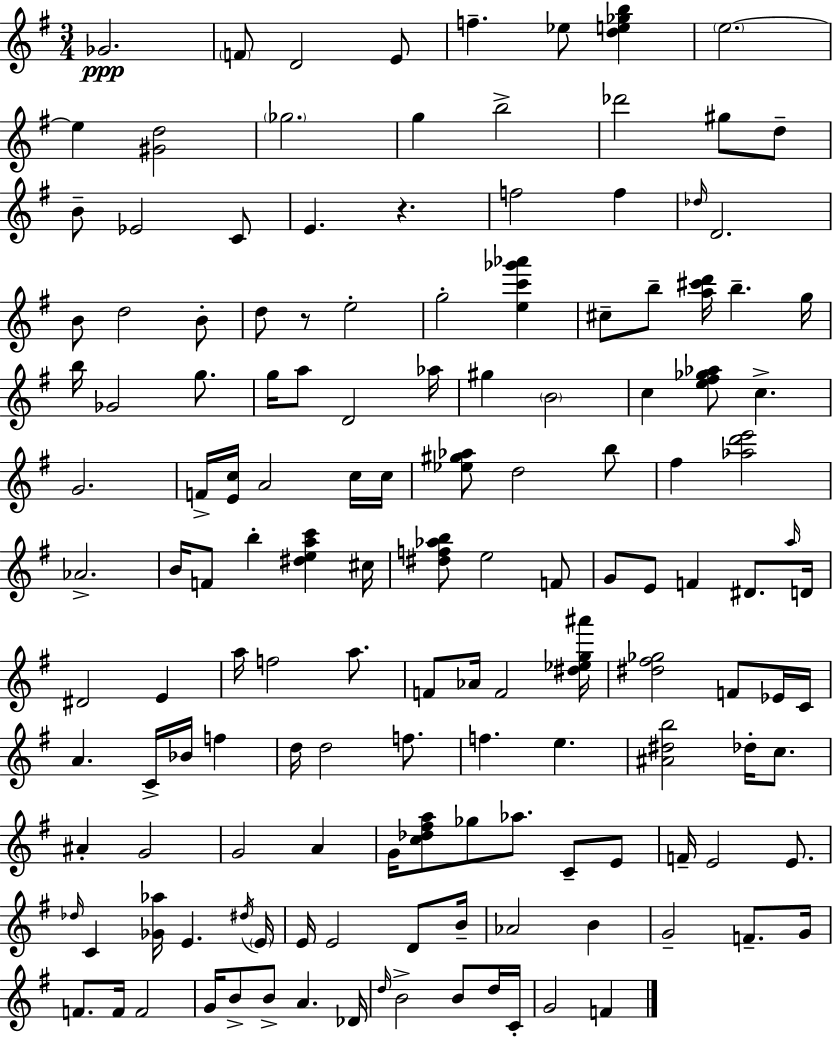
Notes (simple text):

Gb4/h. F4/e D4/h E4/e F5/q. Eb5/e [D5,E5,Gb5,B5]/q E5/h. E5/q [G#4,D5]/h Gb5/h. G5/q B5/h Db6/h G#5/e D5/e B4/e Eb4/h C4/e E4/q. R/q. F5/h F5/q {Db5/s} D4/h. B4/e D5/h B4/e D5/e R/e E5/h G5/h [E5,C6,Gb6,Ab6]/q C#5/e B5/e [A5,C#6,D6]/s B5/q. G5/s B5/s Gb4/h G5/e. G5/s A5/e D4/h Ab5/s G#5/q B4/h C5/q [E5,F#5,Gb5,Ab5]/e C5/q. G4/h. F4/s [E4,C5]/s A4/h C5/s C5/s [Eb5,G#5,Ab5]/e D5/h B5/e F#5/q [Ab5,D6,E6]/h Ab4/h. B4/s F4/e B5/q [D#5,E5,A5,C6]/q C#5/s [D#5,F5,Ab5,B5]/e E5/h F4/e G4/e E4/e F4/q D#4/e. {A5/s} D4/s D#4/h E4/q A5/s F5/h A5/e. F4/e Ab4/s F4/h [D#5,Eb5,G5,A#6]/s [D#5,F#5,Gb5]/h F4/e Eb4/s C4/s A4/q. C4/s Bb4/s F5/q D5/s D5/h F5/e. F5/q. E5/q. [A#4,D#5,B5]/h Db5/s C5/e. A#4/q G4/h G4/h A4/q G4/s [C5,Db5,F#5,A5]/e Gb5/e Ab5/e. C4/e E4/e F4/s E4/h E4/e. {Db5/s} C4/q [Gb4,Ab5]/s E4/q. {D#5/s} E4/s E4/s E4/h D4/e B4/s Ab4/h B4/q G4/h F4/e. G4/s F4/e. F4/s F4/h G4/s B4/e B4/e A4/q. Db4/s {D5/s} B4/h B4/e D5/s C4/s G4/h F4/q